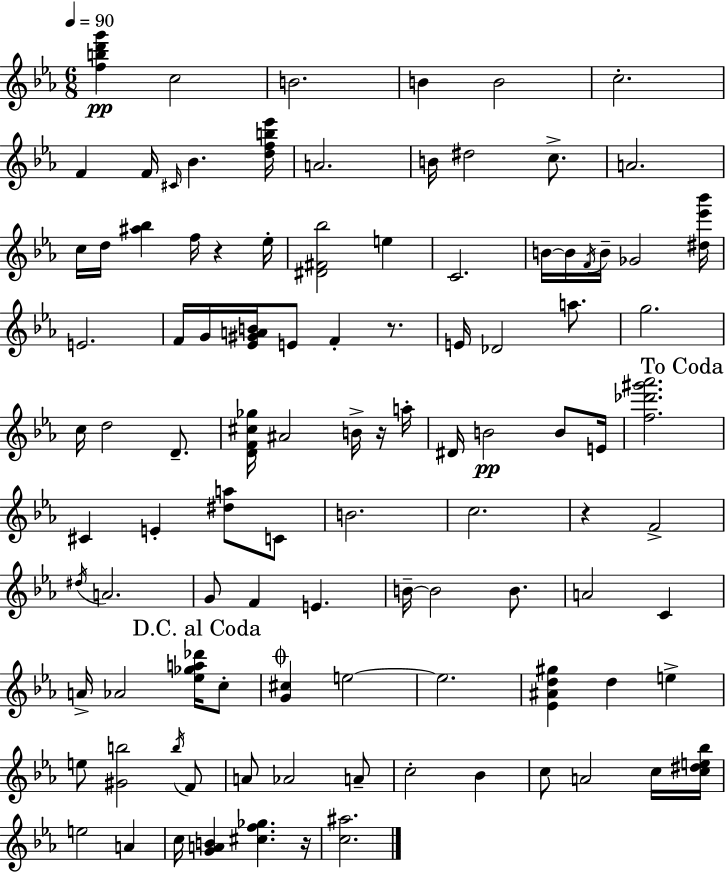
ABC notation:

X:1
T:
M:6/8
L:1/8
Q:1/4=90
K:Eb
!pp![f=bd'g']2 c4 | =B6 | =B2 =B4 | .c6 |
F2 F/2 {^C/2} B3 [df=be']/2 | =A6 | =B/2 ^d4 !accent!c3/2 | =A6 |
c/2 d/2 [^ab]2 f/2 z2 .e/2 | [^D^Fb]4 =e2 | C6 | =B/2- =B/2 {/F/2} !tenuto!=B/2 _G4 [^de'_b']/2 |
=E6 | F/2 G/2 [E^G=A=B]/2 =E .F2 z3/2 | =E/2 _D4 =a3/2 | g6 |
c/2 d4 !tenuto!D3/2 | [DF^c_g]/2 ^A4 !accent!=B/2 z/2 .=a/2 | ^D/2 !pp!=B4 =B =E/2 | [f_d'^g'a']6 "^To Coda"|
^C2 .=E2 [^d=a] =C | =B6 | c6 | z2 !accent!F4 |
{/^d/2} =A6 | G F2 =E3 | !tenuto!=B/2- =B4 =B3/2 | =A4 C2 |
!accent!=A/2 _A4 [e_g=a_d']/2 .c "^D.C. al Coda"| !coda![G^c]2 =e4- | =e6 | [E^Ad^g]2 d2 !accent!=e2 |
=e [^G=b]4 {/=b/2} F | =A _A4 !tenuto!=A | .c4 B2 | c =A4 c/2 [c^d=eb]/2 |
=e4 =A2 | c/2 [G=A=B]2 [^cf_g]3 z/2 | [c^a]6 |]